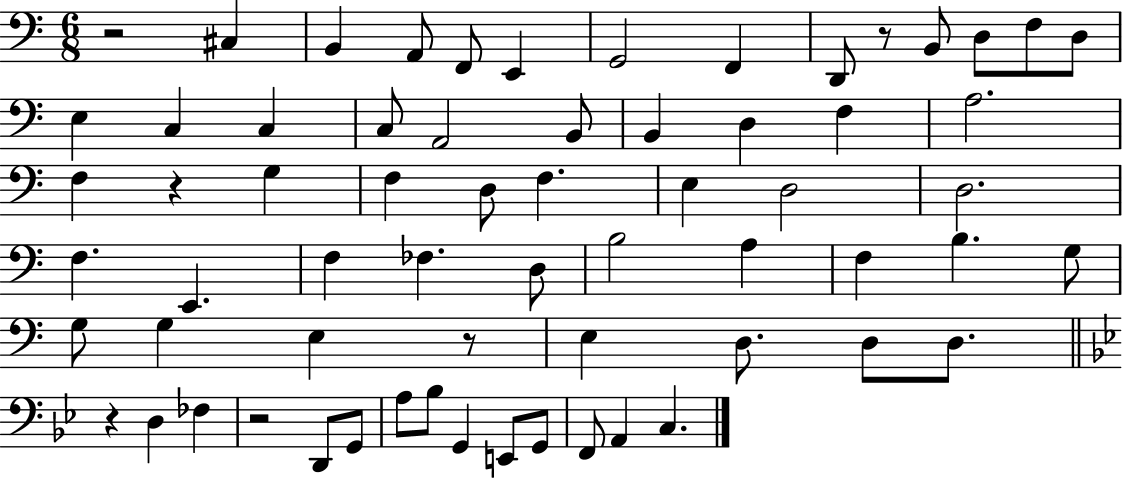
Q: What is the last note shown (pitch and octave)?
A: C3